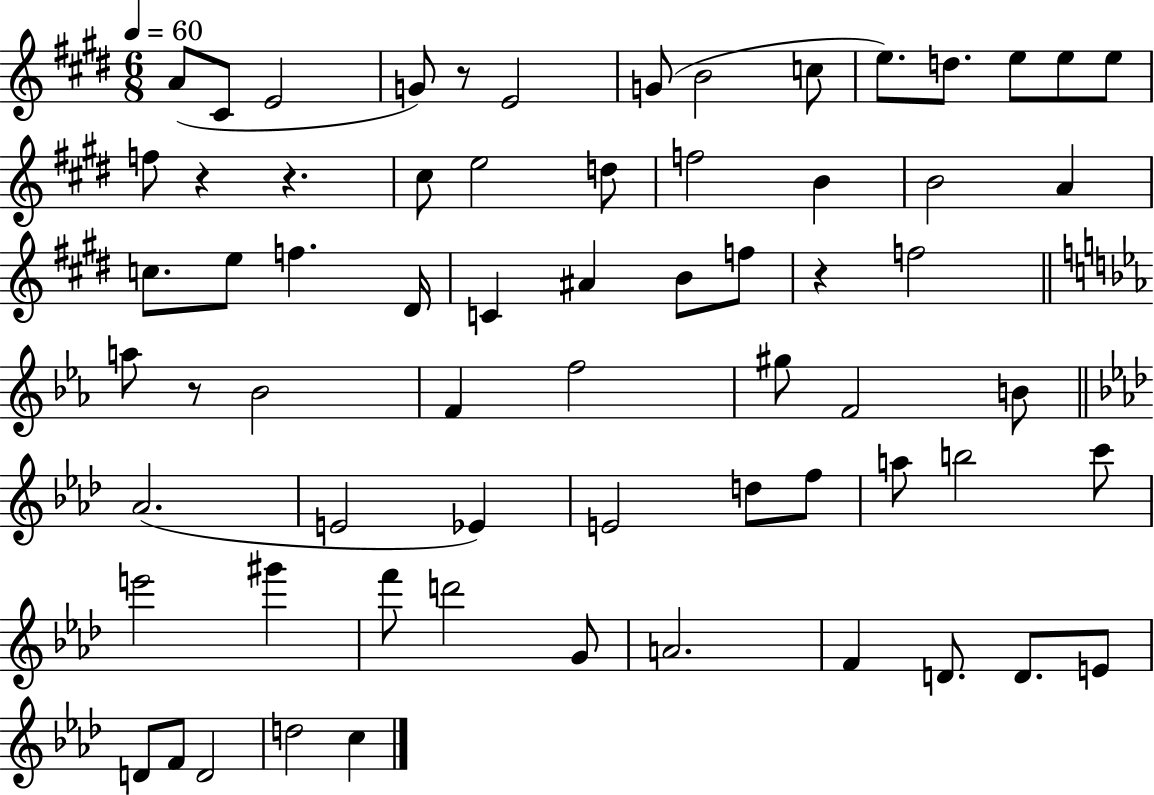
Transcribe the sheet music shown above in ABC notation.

X:1
T:
M:6/8
L:1/8
Q:1/4=60
K:E
(A C E4 | =G) z E4 | (=G B4 =c | e3/2) =d3/2 e e e |
=f z2 z3 | c e4 =d | =f4 B2 | B4 A2 |
=c3/2 e =f3 D/2 | =C2 ^A2 B =f | z2 =f4 ||
K:Eb
=a z B4 | F2 f4 | ^g F4 =B ||
K:Ab
(A6 | =E4 _E2) | =E4 =d f | =a =b4 c' |
=e'4 ^g'2 | f' =d'4 G | =A6 | F2 =D3/2 =D3/2 =E |
=D F =D4 | =d4 c2 |]